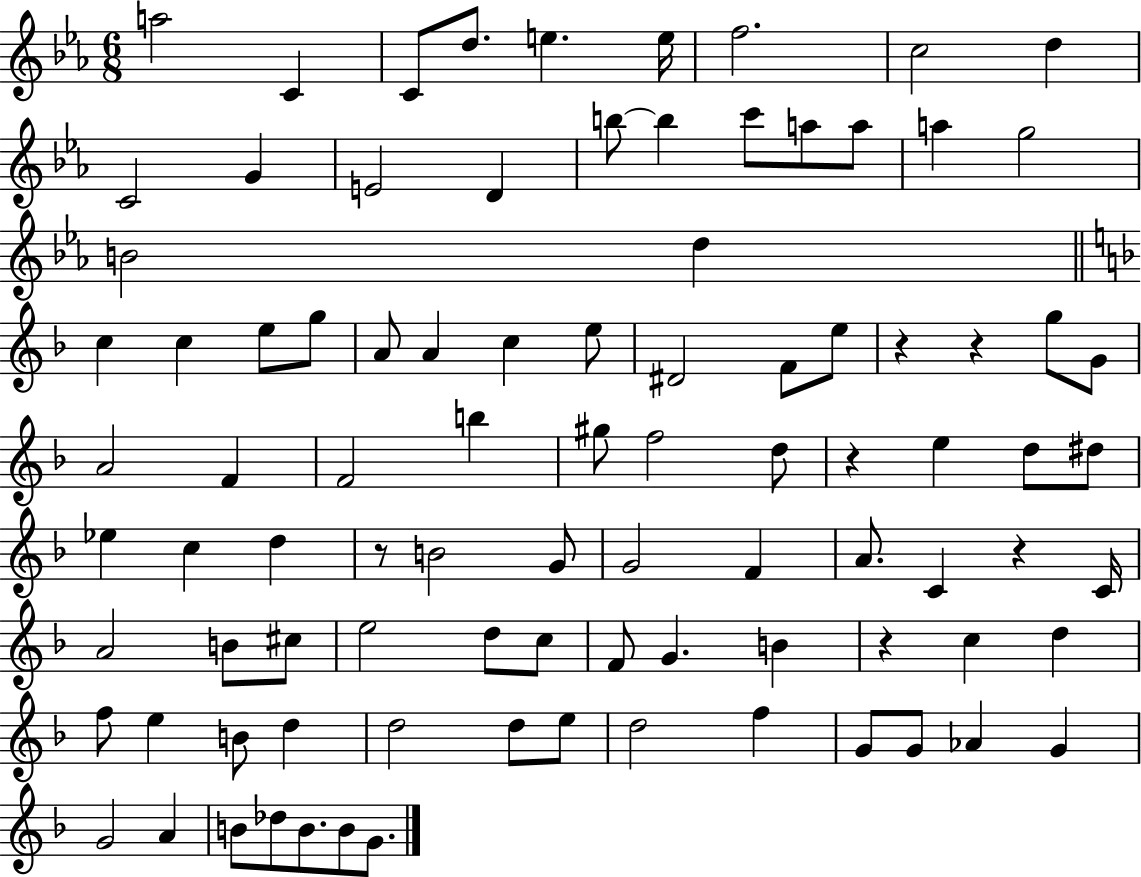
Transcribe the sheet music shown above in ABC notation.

X:1
T:
M:6/8
L:1/8
K:Eb
=a4 C2 | C d3/2 =e3 =e/2 | f6 | c4 d2 |
C4 G2 | =E4 D2 | =b- =b2 c' =a =a | =a2 g4 |
=B4 d2 ||
K:F
c2 c2 e g | A A2 c2 e | ^D4 F e | z2 z2 g G |
A4 F2 | F4 =b2 | ^g f4 d | z2 e2 d ^d |
_e2 c2 d2 | z =B4 G | G4 F2 | A3/2 C2 z2 C/2 |
A4 =B ^c | e4 d c | F G3 =B2 | z2 c2 d2 |
f e2 =B d2 | d4 d e | d4 f2 | G G _A2 G2 |
G4 A2 | =B _d =B3/2 =B G3/2 |]